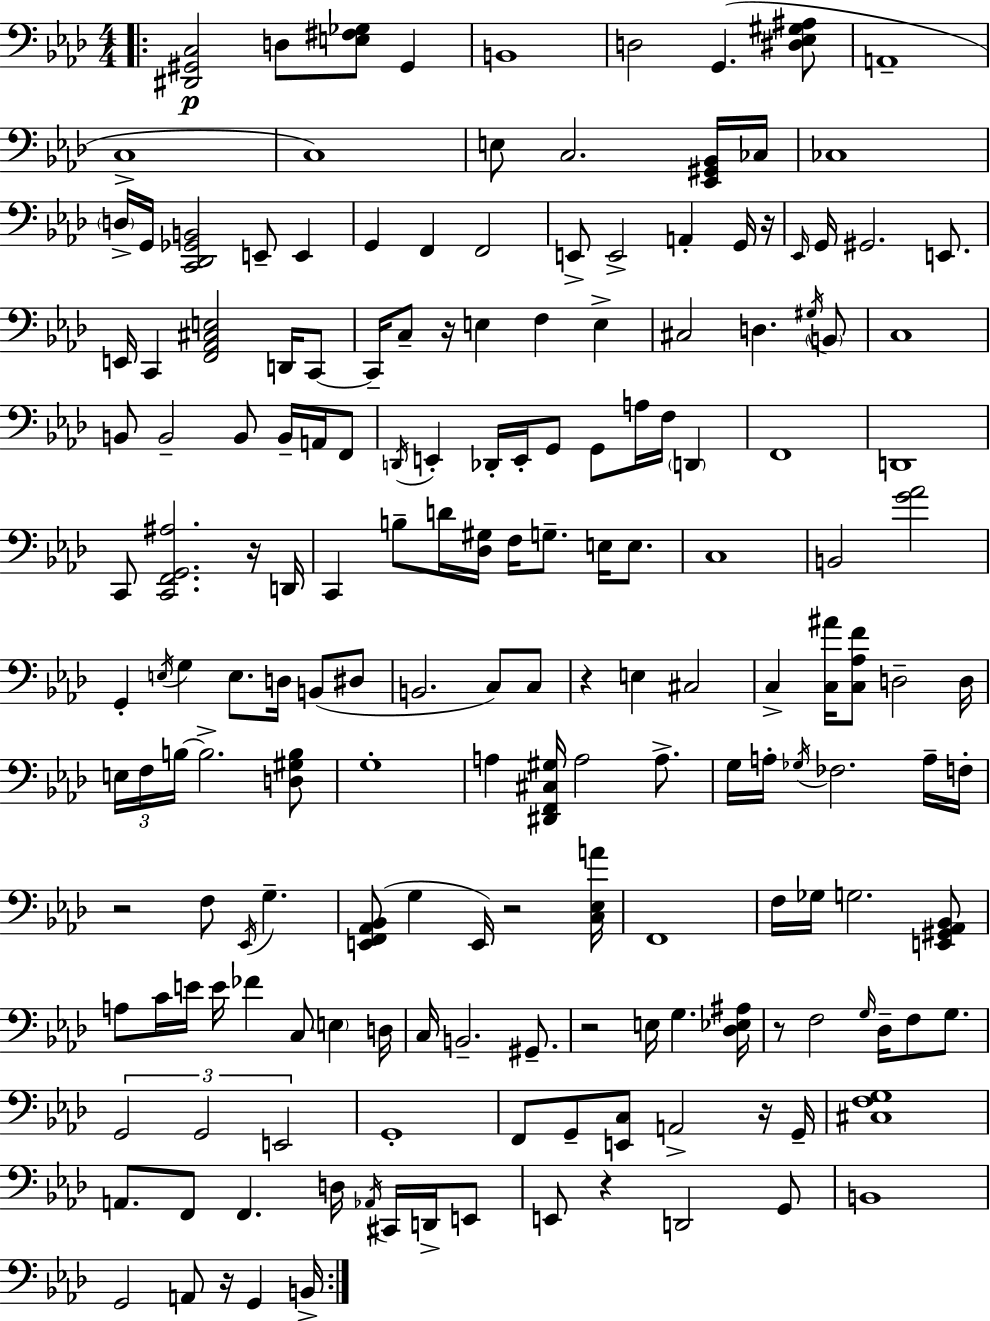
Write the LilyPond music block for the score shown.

{
  \clef bass
  \numericTimeSignature
  \time 4/4
  \key f \minor
  \repeat volta 2 { \bar ".|:" <dis, gis, c>2\p d8 <e fis ges>8 gis,4 | b,1 | d2 g,4.( <dis ees gis ais>8 | a,1-- | \break c1-> | c1) | e8 c2. <ees, gis, bes,>16 ces16 | ces1 | \break \parenthesize d16-> g,16 <c, des, ges, b,>2 e,8-- e,4 | g,4 f,4 f,2 | e,8-> e,2-> a,4-. g,16 r16 | \grace { ees,16 } g,16 gis,2. e,8. | \break e,16 c,4 <f, aes, cis e>2 d,16 c,8~ | c,16-- c8-- r16 e4 f4 e4-> | cis2 d4. \acciaccatura { gis16 } \parenthesize b,8 | c1 | \break b,8 b,2-- b,8 b,16-- a,16 f,8 | \acciaccatura { d,16 } e,4-. des,16-. e,16-. g,8 g,8 a16 f16 \parenthesize d,4 | f,1 | d,1 | \break c,8 <c, f, g, ais>2. r16 d,16 | c,4 b8-- d'16 <des gis>16 f16 g8.-- e16 e8. | c1 | b,2 <g' aes'>2 | \break g,4-. \acciaccatura { e16 } g4 e8. d16 b,8( dis8 | b,2. c8) c8 | r4 e4 cis2 | c4-> <c ais'>16 <c aes f'>8 d2-- d16 | \break \tuplet 3/2 { e16 f16 b16~ } b2.-> <d gis b>8 | g1-. | a4 <dis, f, cis gis>16 a2 a8.-> | g16 a16-. \acciaccatura { ges16 } fes2. a16-- f16-. | \break r2 f8 \acciaccatura { ees,16 } g4.-- | <e, f, aes, bes,>8( g4 e,16) r2 <c ees a'>16 | f,1 | f16 ges16 g2. <e, gis, aes, bes,>8 | \break a8 c'16 e'16 e'16 fes'4 c8 \parenthesize e4 d16 | c16 b,2.-- gis,8.-- | r2 e16 g4. <des ees ais>16 | r8 f2 \grace { g16 } des16-- f8 g8. | \break \tuplet 3/2 { g,2 g,2 e,2 } | g,1-. | f,8 g,8-- <e, c>8 a,2-> r16 g,16-- | <cis f g>1 | \break a,8. f,8 f,4. d16 \acciaccatura { aes,16 } cis,16 d,16-> e,8 | e,8 r4 d,2 g,8 | b,1 | g,2 a,8 r16 g,4 b,16-> | \break }
}